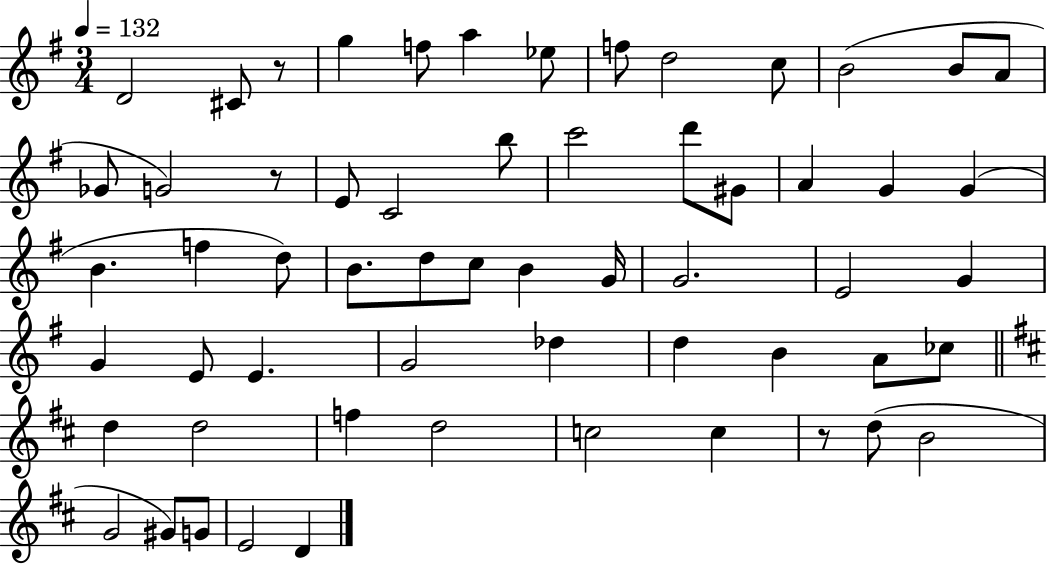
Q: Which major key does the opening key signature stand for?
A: G major